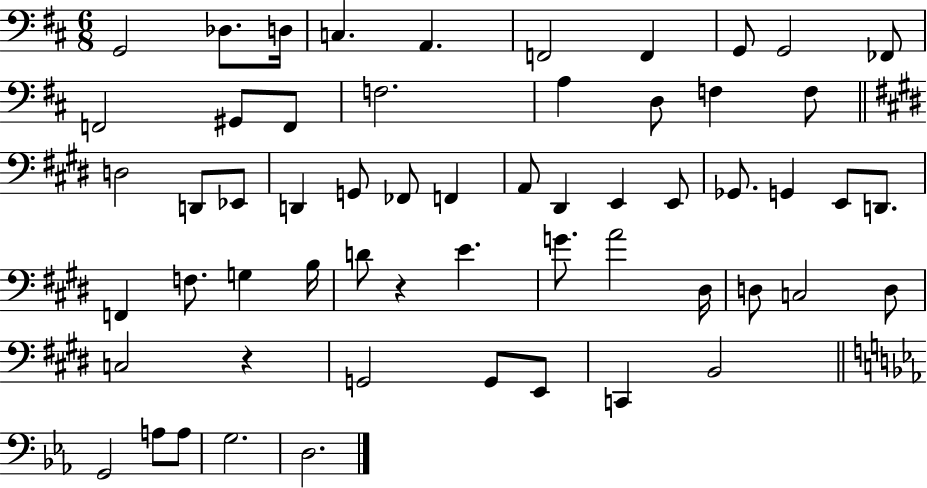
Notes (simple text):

G2/h Db3/e. D3/s C3/q. A2/q. F2/h F2/q G2/e G2/h Fb2/e F2/h G#2/e F2/e F3/h. A3/q D3/e F3/q F3/e D3/h D2/e Eb2/e D2/q G2/e Fb2/e F2/q A2/e D#2/q E2/q E2/e Gb2/e. G2/q E2/e D2/e. F2/q F3/e. G3/q B3/s D4/e R/q E4/q. G4/e. A4/h D#3/s D3/e C3/h D3/e C3/h R/q G2/h G2/e E2/e C2/q B2/h G2/h A3/e A3/e G3/h. D3/h.